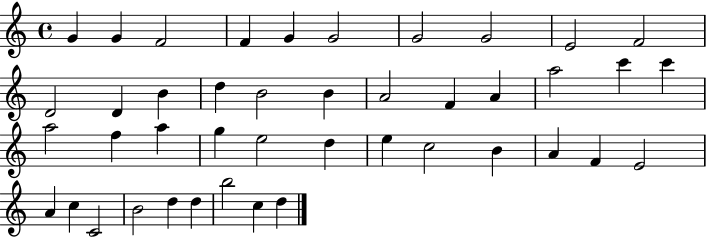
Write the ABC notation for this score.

X:1
T:
M:C
L:1/8
K:C
G2 G2 F4 | F2 G2 G4 | G4 G4 | E4 F4 |
D4 D2 B2 | d2 B4 B2 | A4 F2 A2 | a4 c'2 c'2 |
a4 f2 a2 | g2 e4 d2 | e2 c4 B2 | A2 F2 E4 |
A2 c2 C4 | B4 d2 d2 | b4 c2 d2 |]